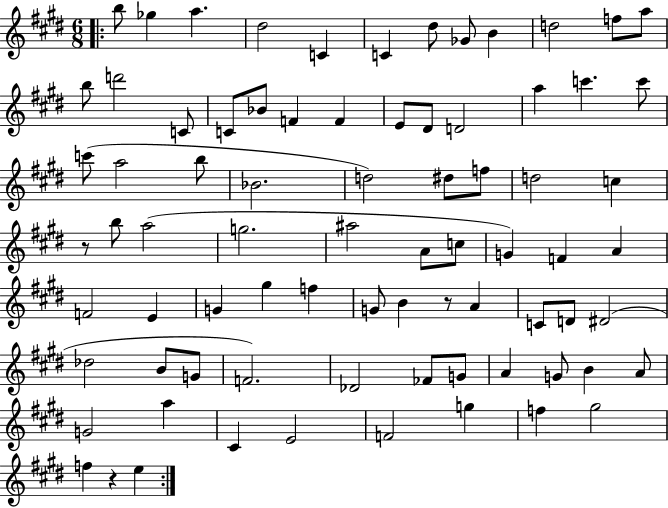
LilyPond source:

{
  \clef treble
  \numericTimeSignature
  \time 6/8
  \key e \major
  \repeat volta 2 { \bar ".|:" b''8 ges''4 a''4. | dis''2 c'4 | c'4 dis''8 ges'8 b'4 | d''2 f''8 a''8 | \break b''8 d'''2 c'8 | c'8 bes'8 f'4 f'4 | e'8 dis'8 d'2 | a''4 c'''4. c'''8 | \break c'''8( a''2 b''8 | bes'2. | d''2) dis''8 f''8 | d''2 c''4 | \break r8 b''8 a''2( | g''2. | ais''2 a'8 c''8 | g'4) f'4 a'4 | \break f'2 e'4 | g'4 gis''4 f''4 | g'8 b'4 r8 a'4 | c'8 d'8 dis'2( | \break des''2 b'8 g'8 | f'2.) | des'2 fes'8 g'8 | a'4 g'8 b'4 a'8 | \break g'2 a''4 | cis'4 e'2 | f'2 g''4 | f''4 gis''2 | \break f''4 r4 e''4 | }
}